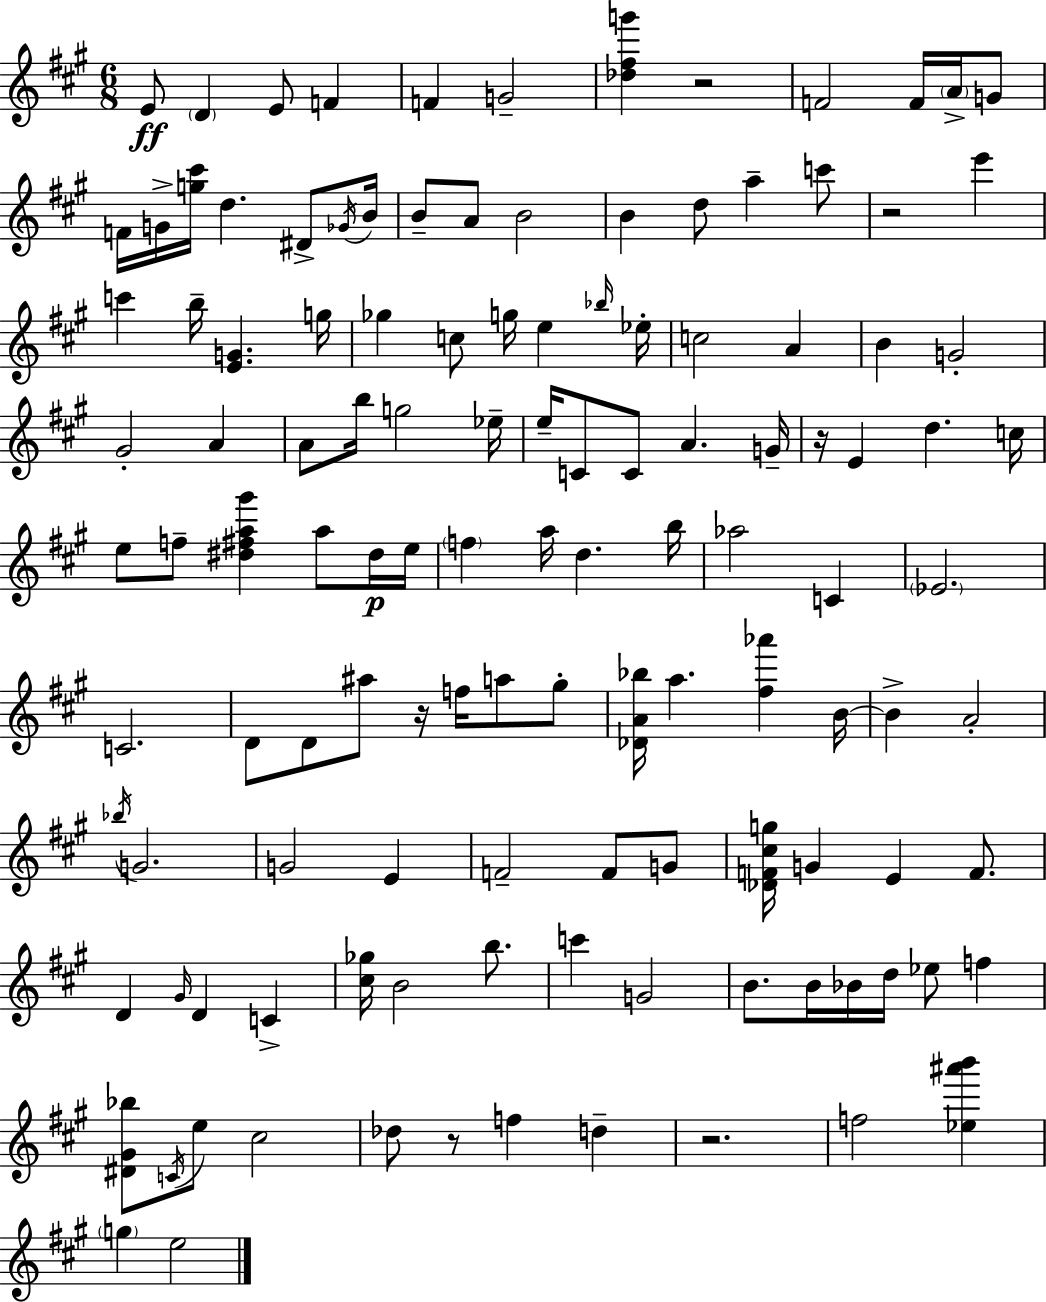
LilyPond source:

{
  \clef treble
  \numericTimeSignature
  \time 6/8
  \key a \major
  e'8\ff \parenthesize d'4 e'8 f'4 | f'4 g'2-- | <des'' fis'' g'''>4 r2 | f'2 f'16 \parenthesize a'16-> g'8 | \break f'16 g'16-> <g'' cis'''>16 d''4. dis'8-> \acciaccatura { ges'16 } b'16 | b'8-- a'8 b'2 | b'4 d''8 a''4-- c'''8 | r2 e'''4 | \break c'''4 b''16-- <e' g'>4. g''16 | ges''4 c''8 g''16 e''4 \grace { bes''16 } ees''16-. | c''2 a'4 | b'4 g'2-. | \break gis'2-. a'4 | a'8 b''16 g''2 ees''16-- | e''16-- c'8 c'8 a'4. g'16-- | r16 e'4 d''4. c''16 | \break e''8 f''8-- <dis'' fis'' a'' gis'''>4 a''8 dis''16\p e''16 | \parenthesize f''4 a''16 d''4. b''16 | aes''2 c'4 | \parenthesize ees'2. | \break c'2. | d'8 d'8 ais''8 r16 f''16 a''8 gis''8-. | <des' a' bes''>16 a''4. <fis'' aes'''>4 b'16~ | b'4-> a'2-. | \break \acciaccatura { bes''16 } g'2. | g'2 e'4 | f'2-- f'8 g'8 | <des' f' cis'' g''>16 g'4 e'4 f'8. | \break d'4 \grace { gis'16 } d'4 c'4-> | <cis'' ges''>16 b'2 b''8. | c'''4 g'2 | b'8. b'16 bes'16 d''16 ees''8 f''4 | \break <dis' gis' bes''>8 \acciaccatura { c'16 } e''8 cis''2 | des''8 r8 f''4 d''4-- | r2. | f''2 <ees'' ais''' b'''>4 | \break \parenthesize g''4 e''2 | \bar "|."
}